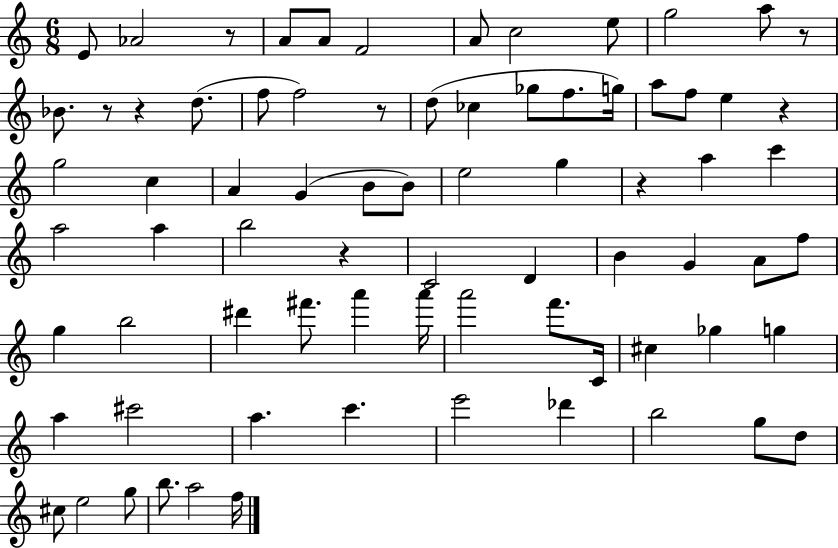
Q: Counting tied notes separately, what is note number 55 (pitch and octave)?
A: C#6